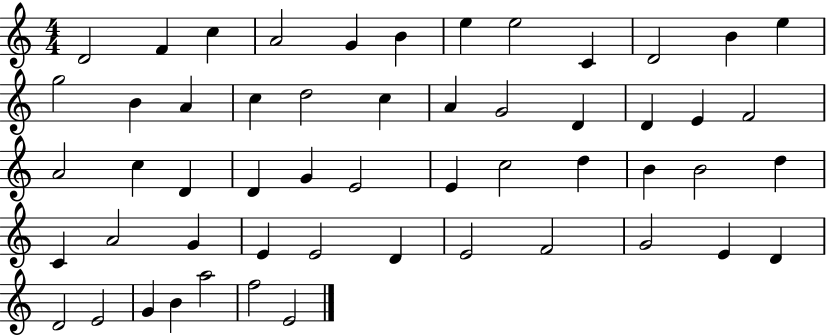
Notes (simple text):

D4/h F4/q C5/q A4/h G4/q B4/q E5/q E5/h C4/q D4/h B4/q E5/q G5/h B4/q A4/q C5/q D5/h C5/q A4/q G4/h D4/q D4/q E4/q F4/h A4/h C5/q D4/q D4/q G4/q E4/h E4/q C5/h D5/q B4/q B4/h D5/q C4/q A4/h G4/q E4/q E4/h D4/q E4/h F4/h G4/h E4/q D4/q D4/h E4/h G4/q B4/q A5/h F5/h E4/h